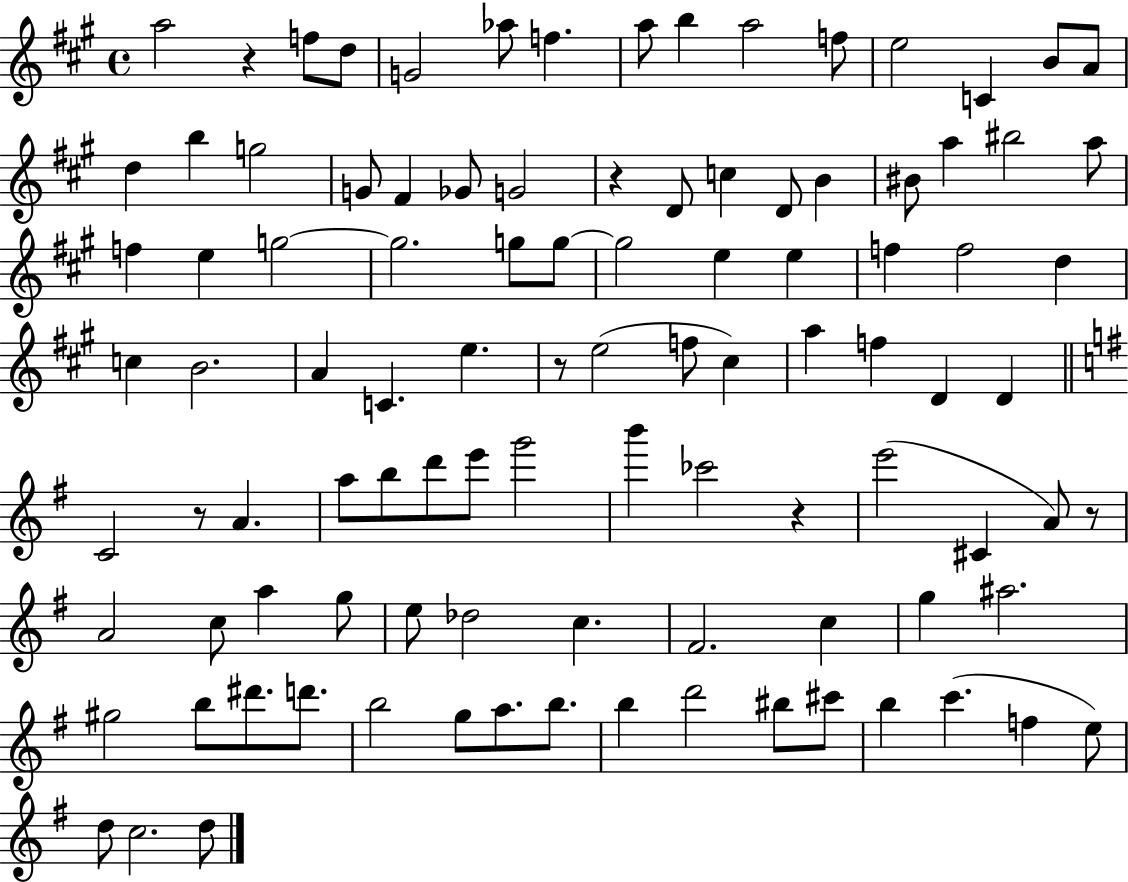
{
  \clef treble
  \time 4/4
  \defaultTimeSignature
  \key a \major
  a''2 r4 f''8 d''8 | g'2 aes''8 f''4. | a''8 b''4 a''2 f''8 | e''2 c'4 b'8 a'8 | \break d''4 b''4 g''2 | g'8 fis'4 ges'8 g'2 | r4 d'8 c''4 d'8 b'4 | bis'8 a''4 bis''2 a''8 | \break f''4 e''4 g''2~ | g''2. g''8 g''8~ | g''2 e''4 e''4 | f''4 f''2 d''4 | \break c''4 b'2. | a'4 c'4. e''4. | r8 e''2( f''8 cis''4) | a''4 f''4 d'4 d'4 | \break \bar "||" \break \key e \minor c'2 r8 a'4. | a''8 b''8 d'''8 e'''8 g'''2 | b'''4 ces'''2 r4 | e'''2( cis'4 a'8) r8 | \break a'2 c''8 a''4 g''8 | e''8 des''2 c''4. | fis'2. c''4 | g''4 ais''2. | \break gis''2 b''8 dis'''8. d'''8. | b''2 g''8 a''8. b''8. | b''4 d'''2 bis''8 cis'''8 | b''4 c'''4.( f''4 e''8) | \break d''8 c''2. d''8 | \bar "|."
}